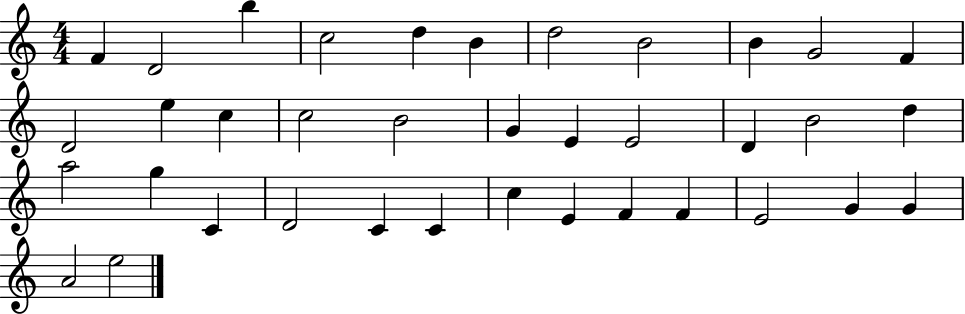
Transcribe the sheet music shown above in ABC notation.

X:1
T:
M:4/4
L:1/8
K:C
F2 D4 b2 | c4 d2 B2 | d4 B4 | B2 G4 F2 |
D4 e2 c2 | c4 B4 | G2 E2 E4 | D2 B4 d2 |
a4 g2 C2 | D4 C2 C2 | c2 E2 F2 F2 | E4 G2 G2 |
A4 e4 |]